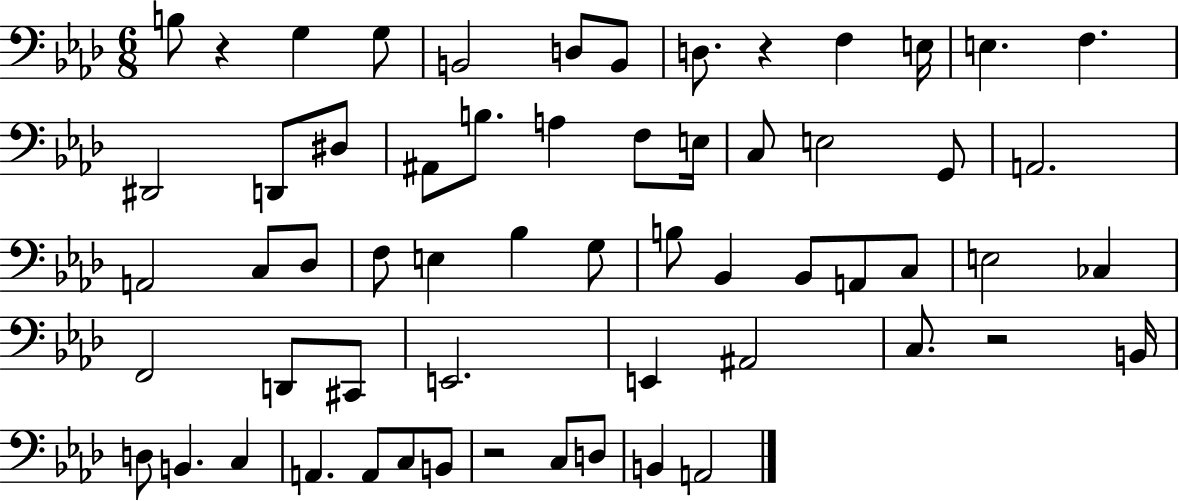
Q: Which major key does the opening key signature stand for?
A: Ab major